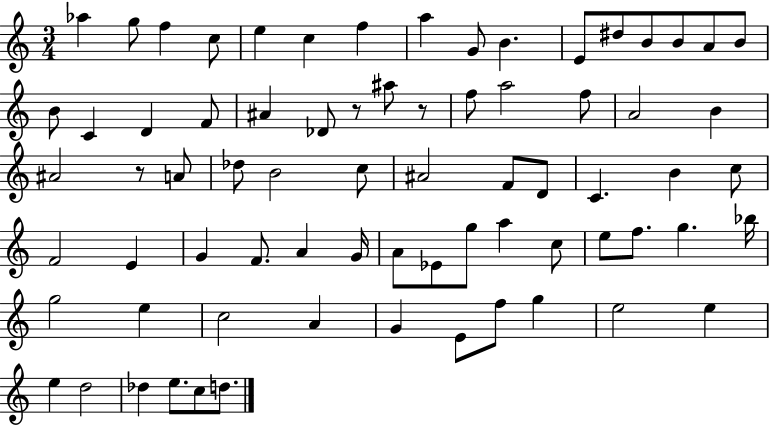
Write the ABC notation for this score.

X:1
T:
M:3/4
L:1/8
K:C
_a2 g f2 c | e2 c2 f2 | a2 G B3 | E ^d B B A B |
B C2 D2 F | ^A2 _D z ^a z | f a4 f | A4 B2 |
^A4 z =A | _d B4 c | ^A4 F D | C3 B2 c |
F4 E2 | G2 F3/2 A2 G/2 | A _E g a2 c | e f3/2 g3 _b/2 |
g4 e2 | c4 A2 | G2 E f g2 | e4 e2 |
e2 d4 | _d2 e3/2 c =d3/2 |]